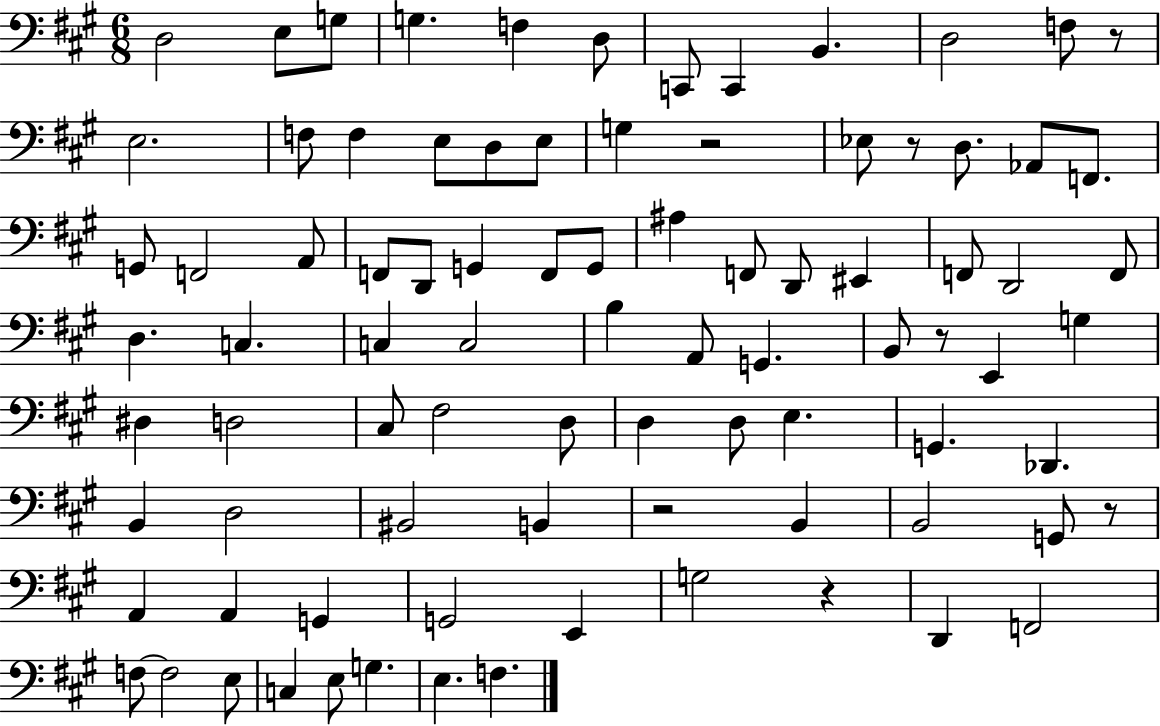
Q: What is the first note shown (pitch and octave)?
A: D3